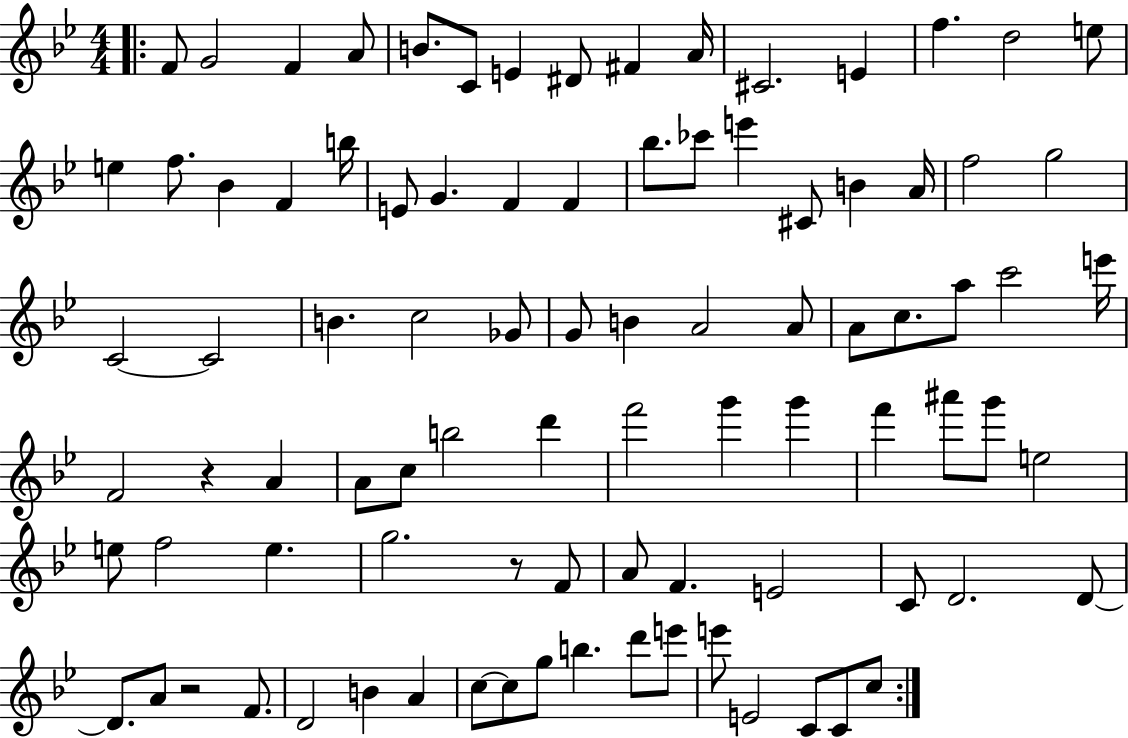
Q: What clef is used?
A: treble